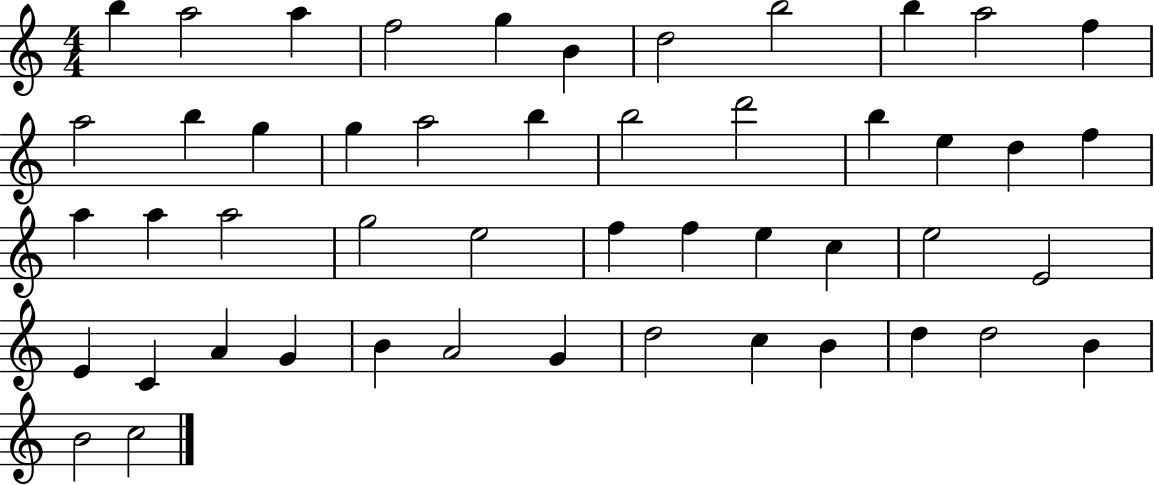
{
  \clef treble
  \numericTimeSignature
  \time 4/4
  \key c \major
  b''4 a''2 a''4 | f''2 g''4 b'4 | d''2 b''2 | b''4 a''2 f''4 | \break a''2 b''4 g''4 | g''4 a''2 b''4 | b''2 d'''2 | b''4 e''4 d''4 f''4 | \break a''4 a''4 a''2 | g''2 e''2 | f''4 f''4 e''4 c''4 | e''2 e'2 | \break e'4 c'4 a'4 g'4 | b'4 a'2 g'4 | d''2 c''4 b'4 | d''4 d''2 b'4 | \break b'2 c''2 | \bar "|."
}